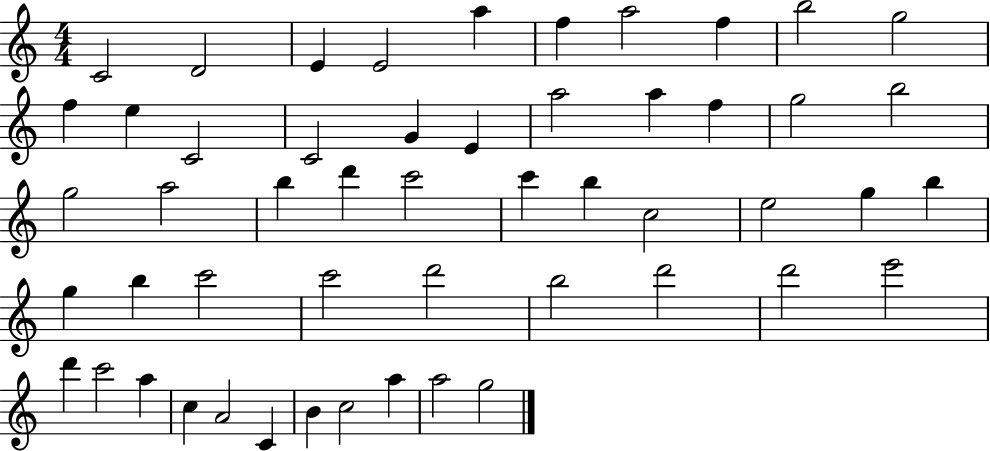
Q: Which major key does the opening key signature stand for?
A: C major